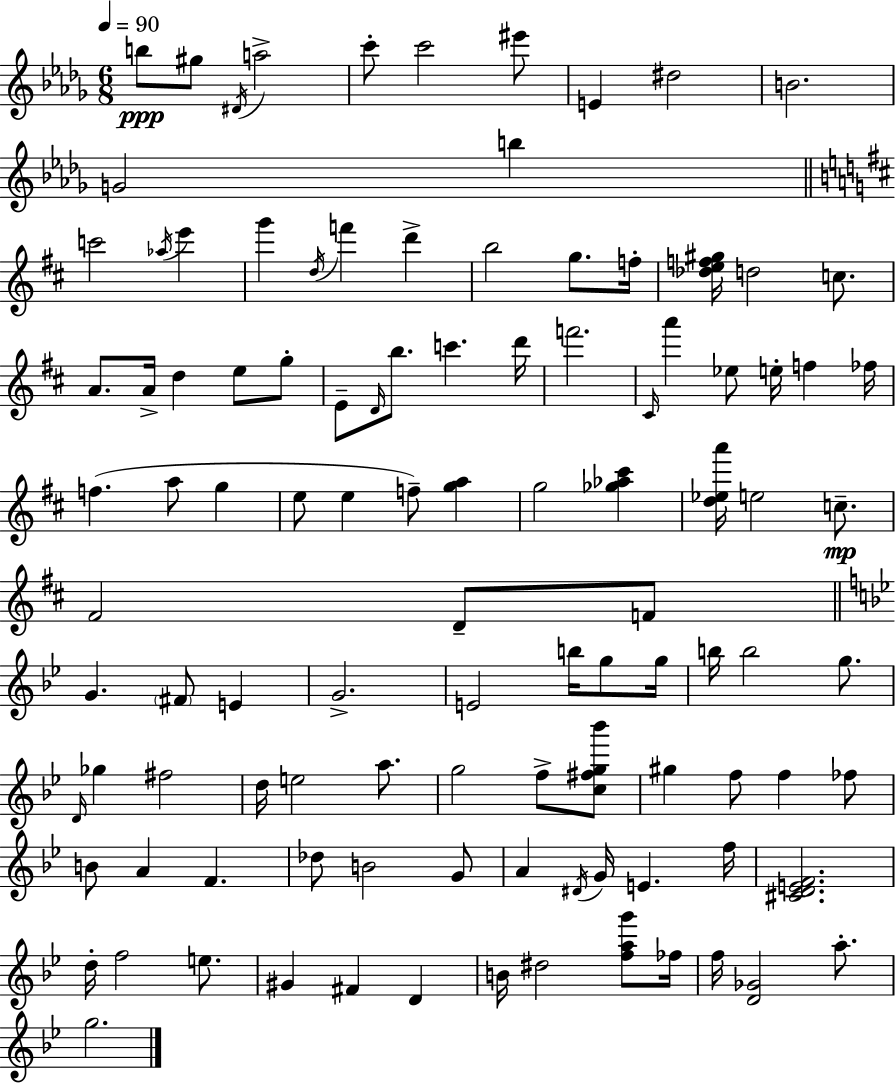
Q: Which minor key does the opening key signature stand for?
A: Bb minor